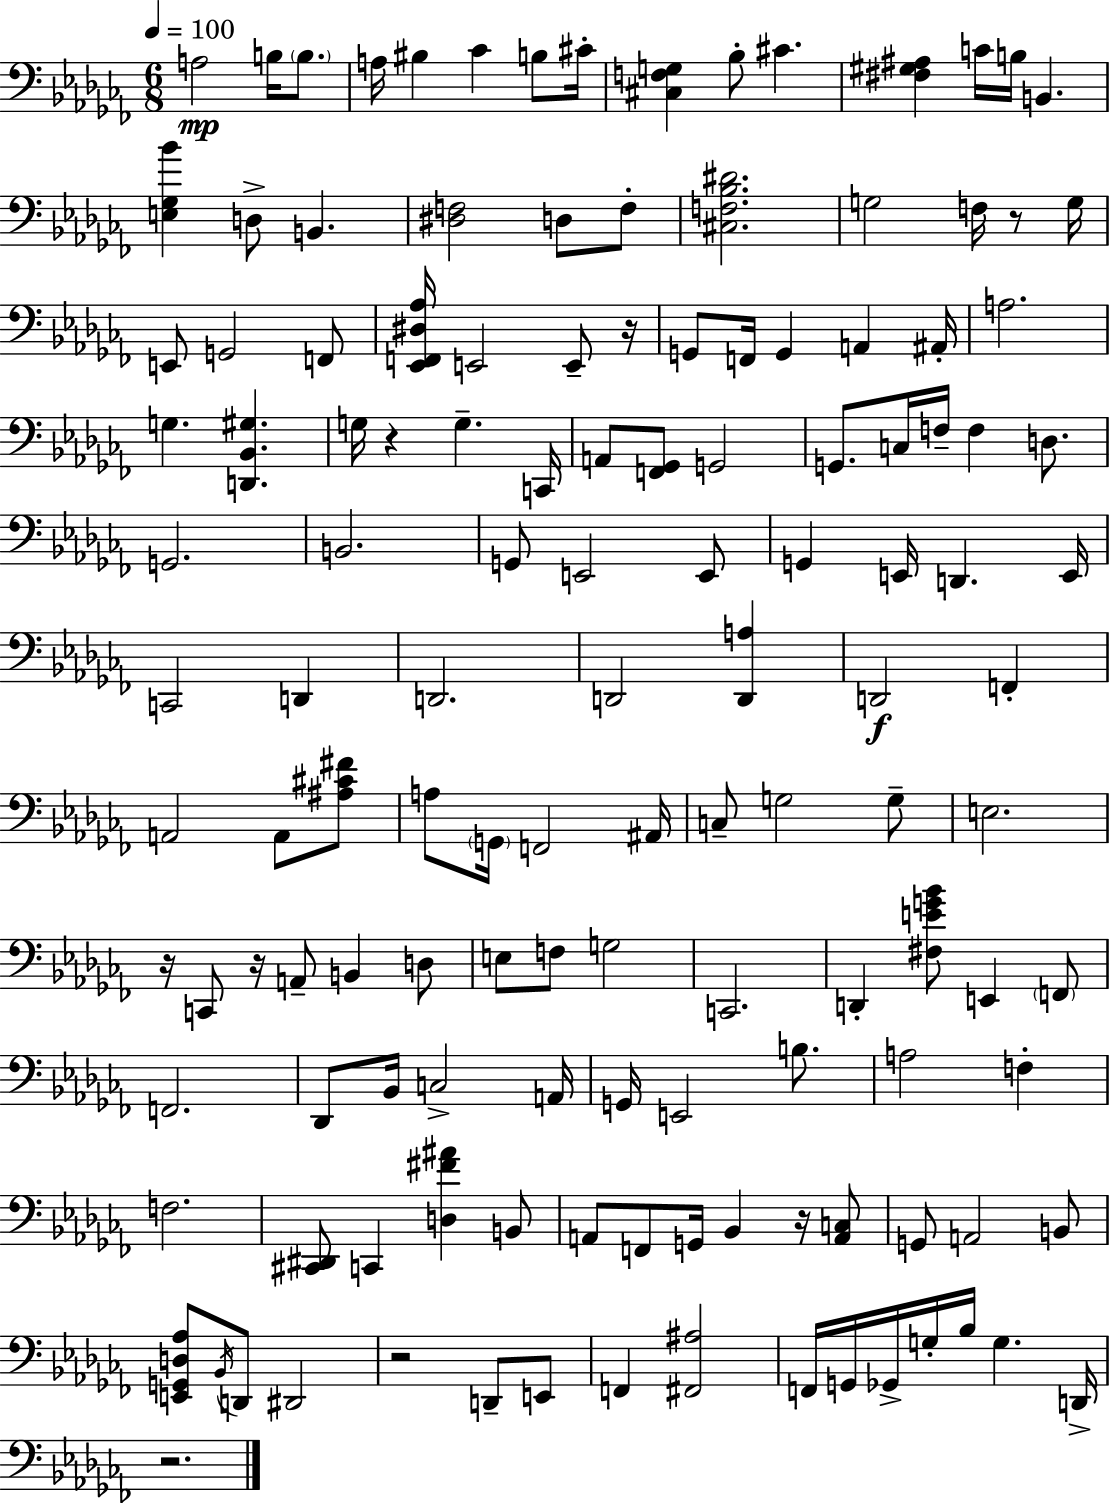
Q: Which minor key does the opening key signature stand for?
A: Ab minor